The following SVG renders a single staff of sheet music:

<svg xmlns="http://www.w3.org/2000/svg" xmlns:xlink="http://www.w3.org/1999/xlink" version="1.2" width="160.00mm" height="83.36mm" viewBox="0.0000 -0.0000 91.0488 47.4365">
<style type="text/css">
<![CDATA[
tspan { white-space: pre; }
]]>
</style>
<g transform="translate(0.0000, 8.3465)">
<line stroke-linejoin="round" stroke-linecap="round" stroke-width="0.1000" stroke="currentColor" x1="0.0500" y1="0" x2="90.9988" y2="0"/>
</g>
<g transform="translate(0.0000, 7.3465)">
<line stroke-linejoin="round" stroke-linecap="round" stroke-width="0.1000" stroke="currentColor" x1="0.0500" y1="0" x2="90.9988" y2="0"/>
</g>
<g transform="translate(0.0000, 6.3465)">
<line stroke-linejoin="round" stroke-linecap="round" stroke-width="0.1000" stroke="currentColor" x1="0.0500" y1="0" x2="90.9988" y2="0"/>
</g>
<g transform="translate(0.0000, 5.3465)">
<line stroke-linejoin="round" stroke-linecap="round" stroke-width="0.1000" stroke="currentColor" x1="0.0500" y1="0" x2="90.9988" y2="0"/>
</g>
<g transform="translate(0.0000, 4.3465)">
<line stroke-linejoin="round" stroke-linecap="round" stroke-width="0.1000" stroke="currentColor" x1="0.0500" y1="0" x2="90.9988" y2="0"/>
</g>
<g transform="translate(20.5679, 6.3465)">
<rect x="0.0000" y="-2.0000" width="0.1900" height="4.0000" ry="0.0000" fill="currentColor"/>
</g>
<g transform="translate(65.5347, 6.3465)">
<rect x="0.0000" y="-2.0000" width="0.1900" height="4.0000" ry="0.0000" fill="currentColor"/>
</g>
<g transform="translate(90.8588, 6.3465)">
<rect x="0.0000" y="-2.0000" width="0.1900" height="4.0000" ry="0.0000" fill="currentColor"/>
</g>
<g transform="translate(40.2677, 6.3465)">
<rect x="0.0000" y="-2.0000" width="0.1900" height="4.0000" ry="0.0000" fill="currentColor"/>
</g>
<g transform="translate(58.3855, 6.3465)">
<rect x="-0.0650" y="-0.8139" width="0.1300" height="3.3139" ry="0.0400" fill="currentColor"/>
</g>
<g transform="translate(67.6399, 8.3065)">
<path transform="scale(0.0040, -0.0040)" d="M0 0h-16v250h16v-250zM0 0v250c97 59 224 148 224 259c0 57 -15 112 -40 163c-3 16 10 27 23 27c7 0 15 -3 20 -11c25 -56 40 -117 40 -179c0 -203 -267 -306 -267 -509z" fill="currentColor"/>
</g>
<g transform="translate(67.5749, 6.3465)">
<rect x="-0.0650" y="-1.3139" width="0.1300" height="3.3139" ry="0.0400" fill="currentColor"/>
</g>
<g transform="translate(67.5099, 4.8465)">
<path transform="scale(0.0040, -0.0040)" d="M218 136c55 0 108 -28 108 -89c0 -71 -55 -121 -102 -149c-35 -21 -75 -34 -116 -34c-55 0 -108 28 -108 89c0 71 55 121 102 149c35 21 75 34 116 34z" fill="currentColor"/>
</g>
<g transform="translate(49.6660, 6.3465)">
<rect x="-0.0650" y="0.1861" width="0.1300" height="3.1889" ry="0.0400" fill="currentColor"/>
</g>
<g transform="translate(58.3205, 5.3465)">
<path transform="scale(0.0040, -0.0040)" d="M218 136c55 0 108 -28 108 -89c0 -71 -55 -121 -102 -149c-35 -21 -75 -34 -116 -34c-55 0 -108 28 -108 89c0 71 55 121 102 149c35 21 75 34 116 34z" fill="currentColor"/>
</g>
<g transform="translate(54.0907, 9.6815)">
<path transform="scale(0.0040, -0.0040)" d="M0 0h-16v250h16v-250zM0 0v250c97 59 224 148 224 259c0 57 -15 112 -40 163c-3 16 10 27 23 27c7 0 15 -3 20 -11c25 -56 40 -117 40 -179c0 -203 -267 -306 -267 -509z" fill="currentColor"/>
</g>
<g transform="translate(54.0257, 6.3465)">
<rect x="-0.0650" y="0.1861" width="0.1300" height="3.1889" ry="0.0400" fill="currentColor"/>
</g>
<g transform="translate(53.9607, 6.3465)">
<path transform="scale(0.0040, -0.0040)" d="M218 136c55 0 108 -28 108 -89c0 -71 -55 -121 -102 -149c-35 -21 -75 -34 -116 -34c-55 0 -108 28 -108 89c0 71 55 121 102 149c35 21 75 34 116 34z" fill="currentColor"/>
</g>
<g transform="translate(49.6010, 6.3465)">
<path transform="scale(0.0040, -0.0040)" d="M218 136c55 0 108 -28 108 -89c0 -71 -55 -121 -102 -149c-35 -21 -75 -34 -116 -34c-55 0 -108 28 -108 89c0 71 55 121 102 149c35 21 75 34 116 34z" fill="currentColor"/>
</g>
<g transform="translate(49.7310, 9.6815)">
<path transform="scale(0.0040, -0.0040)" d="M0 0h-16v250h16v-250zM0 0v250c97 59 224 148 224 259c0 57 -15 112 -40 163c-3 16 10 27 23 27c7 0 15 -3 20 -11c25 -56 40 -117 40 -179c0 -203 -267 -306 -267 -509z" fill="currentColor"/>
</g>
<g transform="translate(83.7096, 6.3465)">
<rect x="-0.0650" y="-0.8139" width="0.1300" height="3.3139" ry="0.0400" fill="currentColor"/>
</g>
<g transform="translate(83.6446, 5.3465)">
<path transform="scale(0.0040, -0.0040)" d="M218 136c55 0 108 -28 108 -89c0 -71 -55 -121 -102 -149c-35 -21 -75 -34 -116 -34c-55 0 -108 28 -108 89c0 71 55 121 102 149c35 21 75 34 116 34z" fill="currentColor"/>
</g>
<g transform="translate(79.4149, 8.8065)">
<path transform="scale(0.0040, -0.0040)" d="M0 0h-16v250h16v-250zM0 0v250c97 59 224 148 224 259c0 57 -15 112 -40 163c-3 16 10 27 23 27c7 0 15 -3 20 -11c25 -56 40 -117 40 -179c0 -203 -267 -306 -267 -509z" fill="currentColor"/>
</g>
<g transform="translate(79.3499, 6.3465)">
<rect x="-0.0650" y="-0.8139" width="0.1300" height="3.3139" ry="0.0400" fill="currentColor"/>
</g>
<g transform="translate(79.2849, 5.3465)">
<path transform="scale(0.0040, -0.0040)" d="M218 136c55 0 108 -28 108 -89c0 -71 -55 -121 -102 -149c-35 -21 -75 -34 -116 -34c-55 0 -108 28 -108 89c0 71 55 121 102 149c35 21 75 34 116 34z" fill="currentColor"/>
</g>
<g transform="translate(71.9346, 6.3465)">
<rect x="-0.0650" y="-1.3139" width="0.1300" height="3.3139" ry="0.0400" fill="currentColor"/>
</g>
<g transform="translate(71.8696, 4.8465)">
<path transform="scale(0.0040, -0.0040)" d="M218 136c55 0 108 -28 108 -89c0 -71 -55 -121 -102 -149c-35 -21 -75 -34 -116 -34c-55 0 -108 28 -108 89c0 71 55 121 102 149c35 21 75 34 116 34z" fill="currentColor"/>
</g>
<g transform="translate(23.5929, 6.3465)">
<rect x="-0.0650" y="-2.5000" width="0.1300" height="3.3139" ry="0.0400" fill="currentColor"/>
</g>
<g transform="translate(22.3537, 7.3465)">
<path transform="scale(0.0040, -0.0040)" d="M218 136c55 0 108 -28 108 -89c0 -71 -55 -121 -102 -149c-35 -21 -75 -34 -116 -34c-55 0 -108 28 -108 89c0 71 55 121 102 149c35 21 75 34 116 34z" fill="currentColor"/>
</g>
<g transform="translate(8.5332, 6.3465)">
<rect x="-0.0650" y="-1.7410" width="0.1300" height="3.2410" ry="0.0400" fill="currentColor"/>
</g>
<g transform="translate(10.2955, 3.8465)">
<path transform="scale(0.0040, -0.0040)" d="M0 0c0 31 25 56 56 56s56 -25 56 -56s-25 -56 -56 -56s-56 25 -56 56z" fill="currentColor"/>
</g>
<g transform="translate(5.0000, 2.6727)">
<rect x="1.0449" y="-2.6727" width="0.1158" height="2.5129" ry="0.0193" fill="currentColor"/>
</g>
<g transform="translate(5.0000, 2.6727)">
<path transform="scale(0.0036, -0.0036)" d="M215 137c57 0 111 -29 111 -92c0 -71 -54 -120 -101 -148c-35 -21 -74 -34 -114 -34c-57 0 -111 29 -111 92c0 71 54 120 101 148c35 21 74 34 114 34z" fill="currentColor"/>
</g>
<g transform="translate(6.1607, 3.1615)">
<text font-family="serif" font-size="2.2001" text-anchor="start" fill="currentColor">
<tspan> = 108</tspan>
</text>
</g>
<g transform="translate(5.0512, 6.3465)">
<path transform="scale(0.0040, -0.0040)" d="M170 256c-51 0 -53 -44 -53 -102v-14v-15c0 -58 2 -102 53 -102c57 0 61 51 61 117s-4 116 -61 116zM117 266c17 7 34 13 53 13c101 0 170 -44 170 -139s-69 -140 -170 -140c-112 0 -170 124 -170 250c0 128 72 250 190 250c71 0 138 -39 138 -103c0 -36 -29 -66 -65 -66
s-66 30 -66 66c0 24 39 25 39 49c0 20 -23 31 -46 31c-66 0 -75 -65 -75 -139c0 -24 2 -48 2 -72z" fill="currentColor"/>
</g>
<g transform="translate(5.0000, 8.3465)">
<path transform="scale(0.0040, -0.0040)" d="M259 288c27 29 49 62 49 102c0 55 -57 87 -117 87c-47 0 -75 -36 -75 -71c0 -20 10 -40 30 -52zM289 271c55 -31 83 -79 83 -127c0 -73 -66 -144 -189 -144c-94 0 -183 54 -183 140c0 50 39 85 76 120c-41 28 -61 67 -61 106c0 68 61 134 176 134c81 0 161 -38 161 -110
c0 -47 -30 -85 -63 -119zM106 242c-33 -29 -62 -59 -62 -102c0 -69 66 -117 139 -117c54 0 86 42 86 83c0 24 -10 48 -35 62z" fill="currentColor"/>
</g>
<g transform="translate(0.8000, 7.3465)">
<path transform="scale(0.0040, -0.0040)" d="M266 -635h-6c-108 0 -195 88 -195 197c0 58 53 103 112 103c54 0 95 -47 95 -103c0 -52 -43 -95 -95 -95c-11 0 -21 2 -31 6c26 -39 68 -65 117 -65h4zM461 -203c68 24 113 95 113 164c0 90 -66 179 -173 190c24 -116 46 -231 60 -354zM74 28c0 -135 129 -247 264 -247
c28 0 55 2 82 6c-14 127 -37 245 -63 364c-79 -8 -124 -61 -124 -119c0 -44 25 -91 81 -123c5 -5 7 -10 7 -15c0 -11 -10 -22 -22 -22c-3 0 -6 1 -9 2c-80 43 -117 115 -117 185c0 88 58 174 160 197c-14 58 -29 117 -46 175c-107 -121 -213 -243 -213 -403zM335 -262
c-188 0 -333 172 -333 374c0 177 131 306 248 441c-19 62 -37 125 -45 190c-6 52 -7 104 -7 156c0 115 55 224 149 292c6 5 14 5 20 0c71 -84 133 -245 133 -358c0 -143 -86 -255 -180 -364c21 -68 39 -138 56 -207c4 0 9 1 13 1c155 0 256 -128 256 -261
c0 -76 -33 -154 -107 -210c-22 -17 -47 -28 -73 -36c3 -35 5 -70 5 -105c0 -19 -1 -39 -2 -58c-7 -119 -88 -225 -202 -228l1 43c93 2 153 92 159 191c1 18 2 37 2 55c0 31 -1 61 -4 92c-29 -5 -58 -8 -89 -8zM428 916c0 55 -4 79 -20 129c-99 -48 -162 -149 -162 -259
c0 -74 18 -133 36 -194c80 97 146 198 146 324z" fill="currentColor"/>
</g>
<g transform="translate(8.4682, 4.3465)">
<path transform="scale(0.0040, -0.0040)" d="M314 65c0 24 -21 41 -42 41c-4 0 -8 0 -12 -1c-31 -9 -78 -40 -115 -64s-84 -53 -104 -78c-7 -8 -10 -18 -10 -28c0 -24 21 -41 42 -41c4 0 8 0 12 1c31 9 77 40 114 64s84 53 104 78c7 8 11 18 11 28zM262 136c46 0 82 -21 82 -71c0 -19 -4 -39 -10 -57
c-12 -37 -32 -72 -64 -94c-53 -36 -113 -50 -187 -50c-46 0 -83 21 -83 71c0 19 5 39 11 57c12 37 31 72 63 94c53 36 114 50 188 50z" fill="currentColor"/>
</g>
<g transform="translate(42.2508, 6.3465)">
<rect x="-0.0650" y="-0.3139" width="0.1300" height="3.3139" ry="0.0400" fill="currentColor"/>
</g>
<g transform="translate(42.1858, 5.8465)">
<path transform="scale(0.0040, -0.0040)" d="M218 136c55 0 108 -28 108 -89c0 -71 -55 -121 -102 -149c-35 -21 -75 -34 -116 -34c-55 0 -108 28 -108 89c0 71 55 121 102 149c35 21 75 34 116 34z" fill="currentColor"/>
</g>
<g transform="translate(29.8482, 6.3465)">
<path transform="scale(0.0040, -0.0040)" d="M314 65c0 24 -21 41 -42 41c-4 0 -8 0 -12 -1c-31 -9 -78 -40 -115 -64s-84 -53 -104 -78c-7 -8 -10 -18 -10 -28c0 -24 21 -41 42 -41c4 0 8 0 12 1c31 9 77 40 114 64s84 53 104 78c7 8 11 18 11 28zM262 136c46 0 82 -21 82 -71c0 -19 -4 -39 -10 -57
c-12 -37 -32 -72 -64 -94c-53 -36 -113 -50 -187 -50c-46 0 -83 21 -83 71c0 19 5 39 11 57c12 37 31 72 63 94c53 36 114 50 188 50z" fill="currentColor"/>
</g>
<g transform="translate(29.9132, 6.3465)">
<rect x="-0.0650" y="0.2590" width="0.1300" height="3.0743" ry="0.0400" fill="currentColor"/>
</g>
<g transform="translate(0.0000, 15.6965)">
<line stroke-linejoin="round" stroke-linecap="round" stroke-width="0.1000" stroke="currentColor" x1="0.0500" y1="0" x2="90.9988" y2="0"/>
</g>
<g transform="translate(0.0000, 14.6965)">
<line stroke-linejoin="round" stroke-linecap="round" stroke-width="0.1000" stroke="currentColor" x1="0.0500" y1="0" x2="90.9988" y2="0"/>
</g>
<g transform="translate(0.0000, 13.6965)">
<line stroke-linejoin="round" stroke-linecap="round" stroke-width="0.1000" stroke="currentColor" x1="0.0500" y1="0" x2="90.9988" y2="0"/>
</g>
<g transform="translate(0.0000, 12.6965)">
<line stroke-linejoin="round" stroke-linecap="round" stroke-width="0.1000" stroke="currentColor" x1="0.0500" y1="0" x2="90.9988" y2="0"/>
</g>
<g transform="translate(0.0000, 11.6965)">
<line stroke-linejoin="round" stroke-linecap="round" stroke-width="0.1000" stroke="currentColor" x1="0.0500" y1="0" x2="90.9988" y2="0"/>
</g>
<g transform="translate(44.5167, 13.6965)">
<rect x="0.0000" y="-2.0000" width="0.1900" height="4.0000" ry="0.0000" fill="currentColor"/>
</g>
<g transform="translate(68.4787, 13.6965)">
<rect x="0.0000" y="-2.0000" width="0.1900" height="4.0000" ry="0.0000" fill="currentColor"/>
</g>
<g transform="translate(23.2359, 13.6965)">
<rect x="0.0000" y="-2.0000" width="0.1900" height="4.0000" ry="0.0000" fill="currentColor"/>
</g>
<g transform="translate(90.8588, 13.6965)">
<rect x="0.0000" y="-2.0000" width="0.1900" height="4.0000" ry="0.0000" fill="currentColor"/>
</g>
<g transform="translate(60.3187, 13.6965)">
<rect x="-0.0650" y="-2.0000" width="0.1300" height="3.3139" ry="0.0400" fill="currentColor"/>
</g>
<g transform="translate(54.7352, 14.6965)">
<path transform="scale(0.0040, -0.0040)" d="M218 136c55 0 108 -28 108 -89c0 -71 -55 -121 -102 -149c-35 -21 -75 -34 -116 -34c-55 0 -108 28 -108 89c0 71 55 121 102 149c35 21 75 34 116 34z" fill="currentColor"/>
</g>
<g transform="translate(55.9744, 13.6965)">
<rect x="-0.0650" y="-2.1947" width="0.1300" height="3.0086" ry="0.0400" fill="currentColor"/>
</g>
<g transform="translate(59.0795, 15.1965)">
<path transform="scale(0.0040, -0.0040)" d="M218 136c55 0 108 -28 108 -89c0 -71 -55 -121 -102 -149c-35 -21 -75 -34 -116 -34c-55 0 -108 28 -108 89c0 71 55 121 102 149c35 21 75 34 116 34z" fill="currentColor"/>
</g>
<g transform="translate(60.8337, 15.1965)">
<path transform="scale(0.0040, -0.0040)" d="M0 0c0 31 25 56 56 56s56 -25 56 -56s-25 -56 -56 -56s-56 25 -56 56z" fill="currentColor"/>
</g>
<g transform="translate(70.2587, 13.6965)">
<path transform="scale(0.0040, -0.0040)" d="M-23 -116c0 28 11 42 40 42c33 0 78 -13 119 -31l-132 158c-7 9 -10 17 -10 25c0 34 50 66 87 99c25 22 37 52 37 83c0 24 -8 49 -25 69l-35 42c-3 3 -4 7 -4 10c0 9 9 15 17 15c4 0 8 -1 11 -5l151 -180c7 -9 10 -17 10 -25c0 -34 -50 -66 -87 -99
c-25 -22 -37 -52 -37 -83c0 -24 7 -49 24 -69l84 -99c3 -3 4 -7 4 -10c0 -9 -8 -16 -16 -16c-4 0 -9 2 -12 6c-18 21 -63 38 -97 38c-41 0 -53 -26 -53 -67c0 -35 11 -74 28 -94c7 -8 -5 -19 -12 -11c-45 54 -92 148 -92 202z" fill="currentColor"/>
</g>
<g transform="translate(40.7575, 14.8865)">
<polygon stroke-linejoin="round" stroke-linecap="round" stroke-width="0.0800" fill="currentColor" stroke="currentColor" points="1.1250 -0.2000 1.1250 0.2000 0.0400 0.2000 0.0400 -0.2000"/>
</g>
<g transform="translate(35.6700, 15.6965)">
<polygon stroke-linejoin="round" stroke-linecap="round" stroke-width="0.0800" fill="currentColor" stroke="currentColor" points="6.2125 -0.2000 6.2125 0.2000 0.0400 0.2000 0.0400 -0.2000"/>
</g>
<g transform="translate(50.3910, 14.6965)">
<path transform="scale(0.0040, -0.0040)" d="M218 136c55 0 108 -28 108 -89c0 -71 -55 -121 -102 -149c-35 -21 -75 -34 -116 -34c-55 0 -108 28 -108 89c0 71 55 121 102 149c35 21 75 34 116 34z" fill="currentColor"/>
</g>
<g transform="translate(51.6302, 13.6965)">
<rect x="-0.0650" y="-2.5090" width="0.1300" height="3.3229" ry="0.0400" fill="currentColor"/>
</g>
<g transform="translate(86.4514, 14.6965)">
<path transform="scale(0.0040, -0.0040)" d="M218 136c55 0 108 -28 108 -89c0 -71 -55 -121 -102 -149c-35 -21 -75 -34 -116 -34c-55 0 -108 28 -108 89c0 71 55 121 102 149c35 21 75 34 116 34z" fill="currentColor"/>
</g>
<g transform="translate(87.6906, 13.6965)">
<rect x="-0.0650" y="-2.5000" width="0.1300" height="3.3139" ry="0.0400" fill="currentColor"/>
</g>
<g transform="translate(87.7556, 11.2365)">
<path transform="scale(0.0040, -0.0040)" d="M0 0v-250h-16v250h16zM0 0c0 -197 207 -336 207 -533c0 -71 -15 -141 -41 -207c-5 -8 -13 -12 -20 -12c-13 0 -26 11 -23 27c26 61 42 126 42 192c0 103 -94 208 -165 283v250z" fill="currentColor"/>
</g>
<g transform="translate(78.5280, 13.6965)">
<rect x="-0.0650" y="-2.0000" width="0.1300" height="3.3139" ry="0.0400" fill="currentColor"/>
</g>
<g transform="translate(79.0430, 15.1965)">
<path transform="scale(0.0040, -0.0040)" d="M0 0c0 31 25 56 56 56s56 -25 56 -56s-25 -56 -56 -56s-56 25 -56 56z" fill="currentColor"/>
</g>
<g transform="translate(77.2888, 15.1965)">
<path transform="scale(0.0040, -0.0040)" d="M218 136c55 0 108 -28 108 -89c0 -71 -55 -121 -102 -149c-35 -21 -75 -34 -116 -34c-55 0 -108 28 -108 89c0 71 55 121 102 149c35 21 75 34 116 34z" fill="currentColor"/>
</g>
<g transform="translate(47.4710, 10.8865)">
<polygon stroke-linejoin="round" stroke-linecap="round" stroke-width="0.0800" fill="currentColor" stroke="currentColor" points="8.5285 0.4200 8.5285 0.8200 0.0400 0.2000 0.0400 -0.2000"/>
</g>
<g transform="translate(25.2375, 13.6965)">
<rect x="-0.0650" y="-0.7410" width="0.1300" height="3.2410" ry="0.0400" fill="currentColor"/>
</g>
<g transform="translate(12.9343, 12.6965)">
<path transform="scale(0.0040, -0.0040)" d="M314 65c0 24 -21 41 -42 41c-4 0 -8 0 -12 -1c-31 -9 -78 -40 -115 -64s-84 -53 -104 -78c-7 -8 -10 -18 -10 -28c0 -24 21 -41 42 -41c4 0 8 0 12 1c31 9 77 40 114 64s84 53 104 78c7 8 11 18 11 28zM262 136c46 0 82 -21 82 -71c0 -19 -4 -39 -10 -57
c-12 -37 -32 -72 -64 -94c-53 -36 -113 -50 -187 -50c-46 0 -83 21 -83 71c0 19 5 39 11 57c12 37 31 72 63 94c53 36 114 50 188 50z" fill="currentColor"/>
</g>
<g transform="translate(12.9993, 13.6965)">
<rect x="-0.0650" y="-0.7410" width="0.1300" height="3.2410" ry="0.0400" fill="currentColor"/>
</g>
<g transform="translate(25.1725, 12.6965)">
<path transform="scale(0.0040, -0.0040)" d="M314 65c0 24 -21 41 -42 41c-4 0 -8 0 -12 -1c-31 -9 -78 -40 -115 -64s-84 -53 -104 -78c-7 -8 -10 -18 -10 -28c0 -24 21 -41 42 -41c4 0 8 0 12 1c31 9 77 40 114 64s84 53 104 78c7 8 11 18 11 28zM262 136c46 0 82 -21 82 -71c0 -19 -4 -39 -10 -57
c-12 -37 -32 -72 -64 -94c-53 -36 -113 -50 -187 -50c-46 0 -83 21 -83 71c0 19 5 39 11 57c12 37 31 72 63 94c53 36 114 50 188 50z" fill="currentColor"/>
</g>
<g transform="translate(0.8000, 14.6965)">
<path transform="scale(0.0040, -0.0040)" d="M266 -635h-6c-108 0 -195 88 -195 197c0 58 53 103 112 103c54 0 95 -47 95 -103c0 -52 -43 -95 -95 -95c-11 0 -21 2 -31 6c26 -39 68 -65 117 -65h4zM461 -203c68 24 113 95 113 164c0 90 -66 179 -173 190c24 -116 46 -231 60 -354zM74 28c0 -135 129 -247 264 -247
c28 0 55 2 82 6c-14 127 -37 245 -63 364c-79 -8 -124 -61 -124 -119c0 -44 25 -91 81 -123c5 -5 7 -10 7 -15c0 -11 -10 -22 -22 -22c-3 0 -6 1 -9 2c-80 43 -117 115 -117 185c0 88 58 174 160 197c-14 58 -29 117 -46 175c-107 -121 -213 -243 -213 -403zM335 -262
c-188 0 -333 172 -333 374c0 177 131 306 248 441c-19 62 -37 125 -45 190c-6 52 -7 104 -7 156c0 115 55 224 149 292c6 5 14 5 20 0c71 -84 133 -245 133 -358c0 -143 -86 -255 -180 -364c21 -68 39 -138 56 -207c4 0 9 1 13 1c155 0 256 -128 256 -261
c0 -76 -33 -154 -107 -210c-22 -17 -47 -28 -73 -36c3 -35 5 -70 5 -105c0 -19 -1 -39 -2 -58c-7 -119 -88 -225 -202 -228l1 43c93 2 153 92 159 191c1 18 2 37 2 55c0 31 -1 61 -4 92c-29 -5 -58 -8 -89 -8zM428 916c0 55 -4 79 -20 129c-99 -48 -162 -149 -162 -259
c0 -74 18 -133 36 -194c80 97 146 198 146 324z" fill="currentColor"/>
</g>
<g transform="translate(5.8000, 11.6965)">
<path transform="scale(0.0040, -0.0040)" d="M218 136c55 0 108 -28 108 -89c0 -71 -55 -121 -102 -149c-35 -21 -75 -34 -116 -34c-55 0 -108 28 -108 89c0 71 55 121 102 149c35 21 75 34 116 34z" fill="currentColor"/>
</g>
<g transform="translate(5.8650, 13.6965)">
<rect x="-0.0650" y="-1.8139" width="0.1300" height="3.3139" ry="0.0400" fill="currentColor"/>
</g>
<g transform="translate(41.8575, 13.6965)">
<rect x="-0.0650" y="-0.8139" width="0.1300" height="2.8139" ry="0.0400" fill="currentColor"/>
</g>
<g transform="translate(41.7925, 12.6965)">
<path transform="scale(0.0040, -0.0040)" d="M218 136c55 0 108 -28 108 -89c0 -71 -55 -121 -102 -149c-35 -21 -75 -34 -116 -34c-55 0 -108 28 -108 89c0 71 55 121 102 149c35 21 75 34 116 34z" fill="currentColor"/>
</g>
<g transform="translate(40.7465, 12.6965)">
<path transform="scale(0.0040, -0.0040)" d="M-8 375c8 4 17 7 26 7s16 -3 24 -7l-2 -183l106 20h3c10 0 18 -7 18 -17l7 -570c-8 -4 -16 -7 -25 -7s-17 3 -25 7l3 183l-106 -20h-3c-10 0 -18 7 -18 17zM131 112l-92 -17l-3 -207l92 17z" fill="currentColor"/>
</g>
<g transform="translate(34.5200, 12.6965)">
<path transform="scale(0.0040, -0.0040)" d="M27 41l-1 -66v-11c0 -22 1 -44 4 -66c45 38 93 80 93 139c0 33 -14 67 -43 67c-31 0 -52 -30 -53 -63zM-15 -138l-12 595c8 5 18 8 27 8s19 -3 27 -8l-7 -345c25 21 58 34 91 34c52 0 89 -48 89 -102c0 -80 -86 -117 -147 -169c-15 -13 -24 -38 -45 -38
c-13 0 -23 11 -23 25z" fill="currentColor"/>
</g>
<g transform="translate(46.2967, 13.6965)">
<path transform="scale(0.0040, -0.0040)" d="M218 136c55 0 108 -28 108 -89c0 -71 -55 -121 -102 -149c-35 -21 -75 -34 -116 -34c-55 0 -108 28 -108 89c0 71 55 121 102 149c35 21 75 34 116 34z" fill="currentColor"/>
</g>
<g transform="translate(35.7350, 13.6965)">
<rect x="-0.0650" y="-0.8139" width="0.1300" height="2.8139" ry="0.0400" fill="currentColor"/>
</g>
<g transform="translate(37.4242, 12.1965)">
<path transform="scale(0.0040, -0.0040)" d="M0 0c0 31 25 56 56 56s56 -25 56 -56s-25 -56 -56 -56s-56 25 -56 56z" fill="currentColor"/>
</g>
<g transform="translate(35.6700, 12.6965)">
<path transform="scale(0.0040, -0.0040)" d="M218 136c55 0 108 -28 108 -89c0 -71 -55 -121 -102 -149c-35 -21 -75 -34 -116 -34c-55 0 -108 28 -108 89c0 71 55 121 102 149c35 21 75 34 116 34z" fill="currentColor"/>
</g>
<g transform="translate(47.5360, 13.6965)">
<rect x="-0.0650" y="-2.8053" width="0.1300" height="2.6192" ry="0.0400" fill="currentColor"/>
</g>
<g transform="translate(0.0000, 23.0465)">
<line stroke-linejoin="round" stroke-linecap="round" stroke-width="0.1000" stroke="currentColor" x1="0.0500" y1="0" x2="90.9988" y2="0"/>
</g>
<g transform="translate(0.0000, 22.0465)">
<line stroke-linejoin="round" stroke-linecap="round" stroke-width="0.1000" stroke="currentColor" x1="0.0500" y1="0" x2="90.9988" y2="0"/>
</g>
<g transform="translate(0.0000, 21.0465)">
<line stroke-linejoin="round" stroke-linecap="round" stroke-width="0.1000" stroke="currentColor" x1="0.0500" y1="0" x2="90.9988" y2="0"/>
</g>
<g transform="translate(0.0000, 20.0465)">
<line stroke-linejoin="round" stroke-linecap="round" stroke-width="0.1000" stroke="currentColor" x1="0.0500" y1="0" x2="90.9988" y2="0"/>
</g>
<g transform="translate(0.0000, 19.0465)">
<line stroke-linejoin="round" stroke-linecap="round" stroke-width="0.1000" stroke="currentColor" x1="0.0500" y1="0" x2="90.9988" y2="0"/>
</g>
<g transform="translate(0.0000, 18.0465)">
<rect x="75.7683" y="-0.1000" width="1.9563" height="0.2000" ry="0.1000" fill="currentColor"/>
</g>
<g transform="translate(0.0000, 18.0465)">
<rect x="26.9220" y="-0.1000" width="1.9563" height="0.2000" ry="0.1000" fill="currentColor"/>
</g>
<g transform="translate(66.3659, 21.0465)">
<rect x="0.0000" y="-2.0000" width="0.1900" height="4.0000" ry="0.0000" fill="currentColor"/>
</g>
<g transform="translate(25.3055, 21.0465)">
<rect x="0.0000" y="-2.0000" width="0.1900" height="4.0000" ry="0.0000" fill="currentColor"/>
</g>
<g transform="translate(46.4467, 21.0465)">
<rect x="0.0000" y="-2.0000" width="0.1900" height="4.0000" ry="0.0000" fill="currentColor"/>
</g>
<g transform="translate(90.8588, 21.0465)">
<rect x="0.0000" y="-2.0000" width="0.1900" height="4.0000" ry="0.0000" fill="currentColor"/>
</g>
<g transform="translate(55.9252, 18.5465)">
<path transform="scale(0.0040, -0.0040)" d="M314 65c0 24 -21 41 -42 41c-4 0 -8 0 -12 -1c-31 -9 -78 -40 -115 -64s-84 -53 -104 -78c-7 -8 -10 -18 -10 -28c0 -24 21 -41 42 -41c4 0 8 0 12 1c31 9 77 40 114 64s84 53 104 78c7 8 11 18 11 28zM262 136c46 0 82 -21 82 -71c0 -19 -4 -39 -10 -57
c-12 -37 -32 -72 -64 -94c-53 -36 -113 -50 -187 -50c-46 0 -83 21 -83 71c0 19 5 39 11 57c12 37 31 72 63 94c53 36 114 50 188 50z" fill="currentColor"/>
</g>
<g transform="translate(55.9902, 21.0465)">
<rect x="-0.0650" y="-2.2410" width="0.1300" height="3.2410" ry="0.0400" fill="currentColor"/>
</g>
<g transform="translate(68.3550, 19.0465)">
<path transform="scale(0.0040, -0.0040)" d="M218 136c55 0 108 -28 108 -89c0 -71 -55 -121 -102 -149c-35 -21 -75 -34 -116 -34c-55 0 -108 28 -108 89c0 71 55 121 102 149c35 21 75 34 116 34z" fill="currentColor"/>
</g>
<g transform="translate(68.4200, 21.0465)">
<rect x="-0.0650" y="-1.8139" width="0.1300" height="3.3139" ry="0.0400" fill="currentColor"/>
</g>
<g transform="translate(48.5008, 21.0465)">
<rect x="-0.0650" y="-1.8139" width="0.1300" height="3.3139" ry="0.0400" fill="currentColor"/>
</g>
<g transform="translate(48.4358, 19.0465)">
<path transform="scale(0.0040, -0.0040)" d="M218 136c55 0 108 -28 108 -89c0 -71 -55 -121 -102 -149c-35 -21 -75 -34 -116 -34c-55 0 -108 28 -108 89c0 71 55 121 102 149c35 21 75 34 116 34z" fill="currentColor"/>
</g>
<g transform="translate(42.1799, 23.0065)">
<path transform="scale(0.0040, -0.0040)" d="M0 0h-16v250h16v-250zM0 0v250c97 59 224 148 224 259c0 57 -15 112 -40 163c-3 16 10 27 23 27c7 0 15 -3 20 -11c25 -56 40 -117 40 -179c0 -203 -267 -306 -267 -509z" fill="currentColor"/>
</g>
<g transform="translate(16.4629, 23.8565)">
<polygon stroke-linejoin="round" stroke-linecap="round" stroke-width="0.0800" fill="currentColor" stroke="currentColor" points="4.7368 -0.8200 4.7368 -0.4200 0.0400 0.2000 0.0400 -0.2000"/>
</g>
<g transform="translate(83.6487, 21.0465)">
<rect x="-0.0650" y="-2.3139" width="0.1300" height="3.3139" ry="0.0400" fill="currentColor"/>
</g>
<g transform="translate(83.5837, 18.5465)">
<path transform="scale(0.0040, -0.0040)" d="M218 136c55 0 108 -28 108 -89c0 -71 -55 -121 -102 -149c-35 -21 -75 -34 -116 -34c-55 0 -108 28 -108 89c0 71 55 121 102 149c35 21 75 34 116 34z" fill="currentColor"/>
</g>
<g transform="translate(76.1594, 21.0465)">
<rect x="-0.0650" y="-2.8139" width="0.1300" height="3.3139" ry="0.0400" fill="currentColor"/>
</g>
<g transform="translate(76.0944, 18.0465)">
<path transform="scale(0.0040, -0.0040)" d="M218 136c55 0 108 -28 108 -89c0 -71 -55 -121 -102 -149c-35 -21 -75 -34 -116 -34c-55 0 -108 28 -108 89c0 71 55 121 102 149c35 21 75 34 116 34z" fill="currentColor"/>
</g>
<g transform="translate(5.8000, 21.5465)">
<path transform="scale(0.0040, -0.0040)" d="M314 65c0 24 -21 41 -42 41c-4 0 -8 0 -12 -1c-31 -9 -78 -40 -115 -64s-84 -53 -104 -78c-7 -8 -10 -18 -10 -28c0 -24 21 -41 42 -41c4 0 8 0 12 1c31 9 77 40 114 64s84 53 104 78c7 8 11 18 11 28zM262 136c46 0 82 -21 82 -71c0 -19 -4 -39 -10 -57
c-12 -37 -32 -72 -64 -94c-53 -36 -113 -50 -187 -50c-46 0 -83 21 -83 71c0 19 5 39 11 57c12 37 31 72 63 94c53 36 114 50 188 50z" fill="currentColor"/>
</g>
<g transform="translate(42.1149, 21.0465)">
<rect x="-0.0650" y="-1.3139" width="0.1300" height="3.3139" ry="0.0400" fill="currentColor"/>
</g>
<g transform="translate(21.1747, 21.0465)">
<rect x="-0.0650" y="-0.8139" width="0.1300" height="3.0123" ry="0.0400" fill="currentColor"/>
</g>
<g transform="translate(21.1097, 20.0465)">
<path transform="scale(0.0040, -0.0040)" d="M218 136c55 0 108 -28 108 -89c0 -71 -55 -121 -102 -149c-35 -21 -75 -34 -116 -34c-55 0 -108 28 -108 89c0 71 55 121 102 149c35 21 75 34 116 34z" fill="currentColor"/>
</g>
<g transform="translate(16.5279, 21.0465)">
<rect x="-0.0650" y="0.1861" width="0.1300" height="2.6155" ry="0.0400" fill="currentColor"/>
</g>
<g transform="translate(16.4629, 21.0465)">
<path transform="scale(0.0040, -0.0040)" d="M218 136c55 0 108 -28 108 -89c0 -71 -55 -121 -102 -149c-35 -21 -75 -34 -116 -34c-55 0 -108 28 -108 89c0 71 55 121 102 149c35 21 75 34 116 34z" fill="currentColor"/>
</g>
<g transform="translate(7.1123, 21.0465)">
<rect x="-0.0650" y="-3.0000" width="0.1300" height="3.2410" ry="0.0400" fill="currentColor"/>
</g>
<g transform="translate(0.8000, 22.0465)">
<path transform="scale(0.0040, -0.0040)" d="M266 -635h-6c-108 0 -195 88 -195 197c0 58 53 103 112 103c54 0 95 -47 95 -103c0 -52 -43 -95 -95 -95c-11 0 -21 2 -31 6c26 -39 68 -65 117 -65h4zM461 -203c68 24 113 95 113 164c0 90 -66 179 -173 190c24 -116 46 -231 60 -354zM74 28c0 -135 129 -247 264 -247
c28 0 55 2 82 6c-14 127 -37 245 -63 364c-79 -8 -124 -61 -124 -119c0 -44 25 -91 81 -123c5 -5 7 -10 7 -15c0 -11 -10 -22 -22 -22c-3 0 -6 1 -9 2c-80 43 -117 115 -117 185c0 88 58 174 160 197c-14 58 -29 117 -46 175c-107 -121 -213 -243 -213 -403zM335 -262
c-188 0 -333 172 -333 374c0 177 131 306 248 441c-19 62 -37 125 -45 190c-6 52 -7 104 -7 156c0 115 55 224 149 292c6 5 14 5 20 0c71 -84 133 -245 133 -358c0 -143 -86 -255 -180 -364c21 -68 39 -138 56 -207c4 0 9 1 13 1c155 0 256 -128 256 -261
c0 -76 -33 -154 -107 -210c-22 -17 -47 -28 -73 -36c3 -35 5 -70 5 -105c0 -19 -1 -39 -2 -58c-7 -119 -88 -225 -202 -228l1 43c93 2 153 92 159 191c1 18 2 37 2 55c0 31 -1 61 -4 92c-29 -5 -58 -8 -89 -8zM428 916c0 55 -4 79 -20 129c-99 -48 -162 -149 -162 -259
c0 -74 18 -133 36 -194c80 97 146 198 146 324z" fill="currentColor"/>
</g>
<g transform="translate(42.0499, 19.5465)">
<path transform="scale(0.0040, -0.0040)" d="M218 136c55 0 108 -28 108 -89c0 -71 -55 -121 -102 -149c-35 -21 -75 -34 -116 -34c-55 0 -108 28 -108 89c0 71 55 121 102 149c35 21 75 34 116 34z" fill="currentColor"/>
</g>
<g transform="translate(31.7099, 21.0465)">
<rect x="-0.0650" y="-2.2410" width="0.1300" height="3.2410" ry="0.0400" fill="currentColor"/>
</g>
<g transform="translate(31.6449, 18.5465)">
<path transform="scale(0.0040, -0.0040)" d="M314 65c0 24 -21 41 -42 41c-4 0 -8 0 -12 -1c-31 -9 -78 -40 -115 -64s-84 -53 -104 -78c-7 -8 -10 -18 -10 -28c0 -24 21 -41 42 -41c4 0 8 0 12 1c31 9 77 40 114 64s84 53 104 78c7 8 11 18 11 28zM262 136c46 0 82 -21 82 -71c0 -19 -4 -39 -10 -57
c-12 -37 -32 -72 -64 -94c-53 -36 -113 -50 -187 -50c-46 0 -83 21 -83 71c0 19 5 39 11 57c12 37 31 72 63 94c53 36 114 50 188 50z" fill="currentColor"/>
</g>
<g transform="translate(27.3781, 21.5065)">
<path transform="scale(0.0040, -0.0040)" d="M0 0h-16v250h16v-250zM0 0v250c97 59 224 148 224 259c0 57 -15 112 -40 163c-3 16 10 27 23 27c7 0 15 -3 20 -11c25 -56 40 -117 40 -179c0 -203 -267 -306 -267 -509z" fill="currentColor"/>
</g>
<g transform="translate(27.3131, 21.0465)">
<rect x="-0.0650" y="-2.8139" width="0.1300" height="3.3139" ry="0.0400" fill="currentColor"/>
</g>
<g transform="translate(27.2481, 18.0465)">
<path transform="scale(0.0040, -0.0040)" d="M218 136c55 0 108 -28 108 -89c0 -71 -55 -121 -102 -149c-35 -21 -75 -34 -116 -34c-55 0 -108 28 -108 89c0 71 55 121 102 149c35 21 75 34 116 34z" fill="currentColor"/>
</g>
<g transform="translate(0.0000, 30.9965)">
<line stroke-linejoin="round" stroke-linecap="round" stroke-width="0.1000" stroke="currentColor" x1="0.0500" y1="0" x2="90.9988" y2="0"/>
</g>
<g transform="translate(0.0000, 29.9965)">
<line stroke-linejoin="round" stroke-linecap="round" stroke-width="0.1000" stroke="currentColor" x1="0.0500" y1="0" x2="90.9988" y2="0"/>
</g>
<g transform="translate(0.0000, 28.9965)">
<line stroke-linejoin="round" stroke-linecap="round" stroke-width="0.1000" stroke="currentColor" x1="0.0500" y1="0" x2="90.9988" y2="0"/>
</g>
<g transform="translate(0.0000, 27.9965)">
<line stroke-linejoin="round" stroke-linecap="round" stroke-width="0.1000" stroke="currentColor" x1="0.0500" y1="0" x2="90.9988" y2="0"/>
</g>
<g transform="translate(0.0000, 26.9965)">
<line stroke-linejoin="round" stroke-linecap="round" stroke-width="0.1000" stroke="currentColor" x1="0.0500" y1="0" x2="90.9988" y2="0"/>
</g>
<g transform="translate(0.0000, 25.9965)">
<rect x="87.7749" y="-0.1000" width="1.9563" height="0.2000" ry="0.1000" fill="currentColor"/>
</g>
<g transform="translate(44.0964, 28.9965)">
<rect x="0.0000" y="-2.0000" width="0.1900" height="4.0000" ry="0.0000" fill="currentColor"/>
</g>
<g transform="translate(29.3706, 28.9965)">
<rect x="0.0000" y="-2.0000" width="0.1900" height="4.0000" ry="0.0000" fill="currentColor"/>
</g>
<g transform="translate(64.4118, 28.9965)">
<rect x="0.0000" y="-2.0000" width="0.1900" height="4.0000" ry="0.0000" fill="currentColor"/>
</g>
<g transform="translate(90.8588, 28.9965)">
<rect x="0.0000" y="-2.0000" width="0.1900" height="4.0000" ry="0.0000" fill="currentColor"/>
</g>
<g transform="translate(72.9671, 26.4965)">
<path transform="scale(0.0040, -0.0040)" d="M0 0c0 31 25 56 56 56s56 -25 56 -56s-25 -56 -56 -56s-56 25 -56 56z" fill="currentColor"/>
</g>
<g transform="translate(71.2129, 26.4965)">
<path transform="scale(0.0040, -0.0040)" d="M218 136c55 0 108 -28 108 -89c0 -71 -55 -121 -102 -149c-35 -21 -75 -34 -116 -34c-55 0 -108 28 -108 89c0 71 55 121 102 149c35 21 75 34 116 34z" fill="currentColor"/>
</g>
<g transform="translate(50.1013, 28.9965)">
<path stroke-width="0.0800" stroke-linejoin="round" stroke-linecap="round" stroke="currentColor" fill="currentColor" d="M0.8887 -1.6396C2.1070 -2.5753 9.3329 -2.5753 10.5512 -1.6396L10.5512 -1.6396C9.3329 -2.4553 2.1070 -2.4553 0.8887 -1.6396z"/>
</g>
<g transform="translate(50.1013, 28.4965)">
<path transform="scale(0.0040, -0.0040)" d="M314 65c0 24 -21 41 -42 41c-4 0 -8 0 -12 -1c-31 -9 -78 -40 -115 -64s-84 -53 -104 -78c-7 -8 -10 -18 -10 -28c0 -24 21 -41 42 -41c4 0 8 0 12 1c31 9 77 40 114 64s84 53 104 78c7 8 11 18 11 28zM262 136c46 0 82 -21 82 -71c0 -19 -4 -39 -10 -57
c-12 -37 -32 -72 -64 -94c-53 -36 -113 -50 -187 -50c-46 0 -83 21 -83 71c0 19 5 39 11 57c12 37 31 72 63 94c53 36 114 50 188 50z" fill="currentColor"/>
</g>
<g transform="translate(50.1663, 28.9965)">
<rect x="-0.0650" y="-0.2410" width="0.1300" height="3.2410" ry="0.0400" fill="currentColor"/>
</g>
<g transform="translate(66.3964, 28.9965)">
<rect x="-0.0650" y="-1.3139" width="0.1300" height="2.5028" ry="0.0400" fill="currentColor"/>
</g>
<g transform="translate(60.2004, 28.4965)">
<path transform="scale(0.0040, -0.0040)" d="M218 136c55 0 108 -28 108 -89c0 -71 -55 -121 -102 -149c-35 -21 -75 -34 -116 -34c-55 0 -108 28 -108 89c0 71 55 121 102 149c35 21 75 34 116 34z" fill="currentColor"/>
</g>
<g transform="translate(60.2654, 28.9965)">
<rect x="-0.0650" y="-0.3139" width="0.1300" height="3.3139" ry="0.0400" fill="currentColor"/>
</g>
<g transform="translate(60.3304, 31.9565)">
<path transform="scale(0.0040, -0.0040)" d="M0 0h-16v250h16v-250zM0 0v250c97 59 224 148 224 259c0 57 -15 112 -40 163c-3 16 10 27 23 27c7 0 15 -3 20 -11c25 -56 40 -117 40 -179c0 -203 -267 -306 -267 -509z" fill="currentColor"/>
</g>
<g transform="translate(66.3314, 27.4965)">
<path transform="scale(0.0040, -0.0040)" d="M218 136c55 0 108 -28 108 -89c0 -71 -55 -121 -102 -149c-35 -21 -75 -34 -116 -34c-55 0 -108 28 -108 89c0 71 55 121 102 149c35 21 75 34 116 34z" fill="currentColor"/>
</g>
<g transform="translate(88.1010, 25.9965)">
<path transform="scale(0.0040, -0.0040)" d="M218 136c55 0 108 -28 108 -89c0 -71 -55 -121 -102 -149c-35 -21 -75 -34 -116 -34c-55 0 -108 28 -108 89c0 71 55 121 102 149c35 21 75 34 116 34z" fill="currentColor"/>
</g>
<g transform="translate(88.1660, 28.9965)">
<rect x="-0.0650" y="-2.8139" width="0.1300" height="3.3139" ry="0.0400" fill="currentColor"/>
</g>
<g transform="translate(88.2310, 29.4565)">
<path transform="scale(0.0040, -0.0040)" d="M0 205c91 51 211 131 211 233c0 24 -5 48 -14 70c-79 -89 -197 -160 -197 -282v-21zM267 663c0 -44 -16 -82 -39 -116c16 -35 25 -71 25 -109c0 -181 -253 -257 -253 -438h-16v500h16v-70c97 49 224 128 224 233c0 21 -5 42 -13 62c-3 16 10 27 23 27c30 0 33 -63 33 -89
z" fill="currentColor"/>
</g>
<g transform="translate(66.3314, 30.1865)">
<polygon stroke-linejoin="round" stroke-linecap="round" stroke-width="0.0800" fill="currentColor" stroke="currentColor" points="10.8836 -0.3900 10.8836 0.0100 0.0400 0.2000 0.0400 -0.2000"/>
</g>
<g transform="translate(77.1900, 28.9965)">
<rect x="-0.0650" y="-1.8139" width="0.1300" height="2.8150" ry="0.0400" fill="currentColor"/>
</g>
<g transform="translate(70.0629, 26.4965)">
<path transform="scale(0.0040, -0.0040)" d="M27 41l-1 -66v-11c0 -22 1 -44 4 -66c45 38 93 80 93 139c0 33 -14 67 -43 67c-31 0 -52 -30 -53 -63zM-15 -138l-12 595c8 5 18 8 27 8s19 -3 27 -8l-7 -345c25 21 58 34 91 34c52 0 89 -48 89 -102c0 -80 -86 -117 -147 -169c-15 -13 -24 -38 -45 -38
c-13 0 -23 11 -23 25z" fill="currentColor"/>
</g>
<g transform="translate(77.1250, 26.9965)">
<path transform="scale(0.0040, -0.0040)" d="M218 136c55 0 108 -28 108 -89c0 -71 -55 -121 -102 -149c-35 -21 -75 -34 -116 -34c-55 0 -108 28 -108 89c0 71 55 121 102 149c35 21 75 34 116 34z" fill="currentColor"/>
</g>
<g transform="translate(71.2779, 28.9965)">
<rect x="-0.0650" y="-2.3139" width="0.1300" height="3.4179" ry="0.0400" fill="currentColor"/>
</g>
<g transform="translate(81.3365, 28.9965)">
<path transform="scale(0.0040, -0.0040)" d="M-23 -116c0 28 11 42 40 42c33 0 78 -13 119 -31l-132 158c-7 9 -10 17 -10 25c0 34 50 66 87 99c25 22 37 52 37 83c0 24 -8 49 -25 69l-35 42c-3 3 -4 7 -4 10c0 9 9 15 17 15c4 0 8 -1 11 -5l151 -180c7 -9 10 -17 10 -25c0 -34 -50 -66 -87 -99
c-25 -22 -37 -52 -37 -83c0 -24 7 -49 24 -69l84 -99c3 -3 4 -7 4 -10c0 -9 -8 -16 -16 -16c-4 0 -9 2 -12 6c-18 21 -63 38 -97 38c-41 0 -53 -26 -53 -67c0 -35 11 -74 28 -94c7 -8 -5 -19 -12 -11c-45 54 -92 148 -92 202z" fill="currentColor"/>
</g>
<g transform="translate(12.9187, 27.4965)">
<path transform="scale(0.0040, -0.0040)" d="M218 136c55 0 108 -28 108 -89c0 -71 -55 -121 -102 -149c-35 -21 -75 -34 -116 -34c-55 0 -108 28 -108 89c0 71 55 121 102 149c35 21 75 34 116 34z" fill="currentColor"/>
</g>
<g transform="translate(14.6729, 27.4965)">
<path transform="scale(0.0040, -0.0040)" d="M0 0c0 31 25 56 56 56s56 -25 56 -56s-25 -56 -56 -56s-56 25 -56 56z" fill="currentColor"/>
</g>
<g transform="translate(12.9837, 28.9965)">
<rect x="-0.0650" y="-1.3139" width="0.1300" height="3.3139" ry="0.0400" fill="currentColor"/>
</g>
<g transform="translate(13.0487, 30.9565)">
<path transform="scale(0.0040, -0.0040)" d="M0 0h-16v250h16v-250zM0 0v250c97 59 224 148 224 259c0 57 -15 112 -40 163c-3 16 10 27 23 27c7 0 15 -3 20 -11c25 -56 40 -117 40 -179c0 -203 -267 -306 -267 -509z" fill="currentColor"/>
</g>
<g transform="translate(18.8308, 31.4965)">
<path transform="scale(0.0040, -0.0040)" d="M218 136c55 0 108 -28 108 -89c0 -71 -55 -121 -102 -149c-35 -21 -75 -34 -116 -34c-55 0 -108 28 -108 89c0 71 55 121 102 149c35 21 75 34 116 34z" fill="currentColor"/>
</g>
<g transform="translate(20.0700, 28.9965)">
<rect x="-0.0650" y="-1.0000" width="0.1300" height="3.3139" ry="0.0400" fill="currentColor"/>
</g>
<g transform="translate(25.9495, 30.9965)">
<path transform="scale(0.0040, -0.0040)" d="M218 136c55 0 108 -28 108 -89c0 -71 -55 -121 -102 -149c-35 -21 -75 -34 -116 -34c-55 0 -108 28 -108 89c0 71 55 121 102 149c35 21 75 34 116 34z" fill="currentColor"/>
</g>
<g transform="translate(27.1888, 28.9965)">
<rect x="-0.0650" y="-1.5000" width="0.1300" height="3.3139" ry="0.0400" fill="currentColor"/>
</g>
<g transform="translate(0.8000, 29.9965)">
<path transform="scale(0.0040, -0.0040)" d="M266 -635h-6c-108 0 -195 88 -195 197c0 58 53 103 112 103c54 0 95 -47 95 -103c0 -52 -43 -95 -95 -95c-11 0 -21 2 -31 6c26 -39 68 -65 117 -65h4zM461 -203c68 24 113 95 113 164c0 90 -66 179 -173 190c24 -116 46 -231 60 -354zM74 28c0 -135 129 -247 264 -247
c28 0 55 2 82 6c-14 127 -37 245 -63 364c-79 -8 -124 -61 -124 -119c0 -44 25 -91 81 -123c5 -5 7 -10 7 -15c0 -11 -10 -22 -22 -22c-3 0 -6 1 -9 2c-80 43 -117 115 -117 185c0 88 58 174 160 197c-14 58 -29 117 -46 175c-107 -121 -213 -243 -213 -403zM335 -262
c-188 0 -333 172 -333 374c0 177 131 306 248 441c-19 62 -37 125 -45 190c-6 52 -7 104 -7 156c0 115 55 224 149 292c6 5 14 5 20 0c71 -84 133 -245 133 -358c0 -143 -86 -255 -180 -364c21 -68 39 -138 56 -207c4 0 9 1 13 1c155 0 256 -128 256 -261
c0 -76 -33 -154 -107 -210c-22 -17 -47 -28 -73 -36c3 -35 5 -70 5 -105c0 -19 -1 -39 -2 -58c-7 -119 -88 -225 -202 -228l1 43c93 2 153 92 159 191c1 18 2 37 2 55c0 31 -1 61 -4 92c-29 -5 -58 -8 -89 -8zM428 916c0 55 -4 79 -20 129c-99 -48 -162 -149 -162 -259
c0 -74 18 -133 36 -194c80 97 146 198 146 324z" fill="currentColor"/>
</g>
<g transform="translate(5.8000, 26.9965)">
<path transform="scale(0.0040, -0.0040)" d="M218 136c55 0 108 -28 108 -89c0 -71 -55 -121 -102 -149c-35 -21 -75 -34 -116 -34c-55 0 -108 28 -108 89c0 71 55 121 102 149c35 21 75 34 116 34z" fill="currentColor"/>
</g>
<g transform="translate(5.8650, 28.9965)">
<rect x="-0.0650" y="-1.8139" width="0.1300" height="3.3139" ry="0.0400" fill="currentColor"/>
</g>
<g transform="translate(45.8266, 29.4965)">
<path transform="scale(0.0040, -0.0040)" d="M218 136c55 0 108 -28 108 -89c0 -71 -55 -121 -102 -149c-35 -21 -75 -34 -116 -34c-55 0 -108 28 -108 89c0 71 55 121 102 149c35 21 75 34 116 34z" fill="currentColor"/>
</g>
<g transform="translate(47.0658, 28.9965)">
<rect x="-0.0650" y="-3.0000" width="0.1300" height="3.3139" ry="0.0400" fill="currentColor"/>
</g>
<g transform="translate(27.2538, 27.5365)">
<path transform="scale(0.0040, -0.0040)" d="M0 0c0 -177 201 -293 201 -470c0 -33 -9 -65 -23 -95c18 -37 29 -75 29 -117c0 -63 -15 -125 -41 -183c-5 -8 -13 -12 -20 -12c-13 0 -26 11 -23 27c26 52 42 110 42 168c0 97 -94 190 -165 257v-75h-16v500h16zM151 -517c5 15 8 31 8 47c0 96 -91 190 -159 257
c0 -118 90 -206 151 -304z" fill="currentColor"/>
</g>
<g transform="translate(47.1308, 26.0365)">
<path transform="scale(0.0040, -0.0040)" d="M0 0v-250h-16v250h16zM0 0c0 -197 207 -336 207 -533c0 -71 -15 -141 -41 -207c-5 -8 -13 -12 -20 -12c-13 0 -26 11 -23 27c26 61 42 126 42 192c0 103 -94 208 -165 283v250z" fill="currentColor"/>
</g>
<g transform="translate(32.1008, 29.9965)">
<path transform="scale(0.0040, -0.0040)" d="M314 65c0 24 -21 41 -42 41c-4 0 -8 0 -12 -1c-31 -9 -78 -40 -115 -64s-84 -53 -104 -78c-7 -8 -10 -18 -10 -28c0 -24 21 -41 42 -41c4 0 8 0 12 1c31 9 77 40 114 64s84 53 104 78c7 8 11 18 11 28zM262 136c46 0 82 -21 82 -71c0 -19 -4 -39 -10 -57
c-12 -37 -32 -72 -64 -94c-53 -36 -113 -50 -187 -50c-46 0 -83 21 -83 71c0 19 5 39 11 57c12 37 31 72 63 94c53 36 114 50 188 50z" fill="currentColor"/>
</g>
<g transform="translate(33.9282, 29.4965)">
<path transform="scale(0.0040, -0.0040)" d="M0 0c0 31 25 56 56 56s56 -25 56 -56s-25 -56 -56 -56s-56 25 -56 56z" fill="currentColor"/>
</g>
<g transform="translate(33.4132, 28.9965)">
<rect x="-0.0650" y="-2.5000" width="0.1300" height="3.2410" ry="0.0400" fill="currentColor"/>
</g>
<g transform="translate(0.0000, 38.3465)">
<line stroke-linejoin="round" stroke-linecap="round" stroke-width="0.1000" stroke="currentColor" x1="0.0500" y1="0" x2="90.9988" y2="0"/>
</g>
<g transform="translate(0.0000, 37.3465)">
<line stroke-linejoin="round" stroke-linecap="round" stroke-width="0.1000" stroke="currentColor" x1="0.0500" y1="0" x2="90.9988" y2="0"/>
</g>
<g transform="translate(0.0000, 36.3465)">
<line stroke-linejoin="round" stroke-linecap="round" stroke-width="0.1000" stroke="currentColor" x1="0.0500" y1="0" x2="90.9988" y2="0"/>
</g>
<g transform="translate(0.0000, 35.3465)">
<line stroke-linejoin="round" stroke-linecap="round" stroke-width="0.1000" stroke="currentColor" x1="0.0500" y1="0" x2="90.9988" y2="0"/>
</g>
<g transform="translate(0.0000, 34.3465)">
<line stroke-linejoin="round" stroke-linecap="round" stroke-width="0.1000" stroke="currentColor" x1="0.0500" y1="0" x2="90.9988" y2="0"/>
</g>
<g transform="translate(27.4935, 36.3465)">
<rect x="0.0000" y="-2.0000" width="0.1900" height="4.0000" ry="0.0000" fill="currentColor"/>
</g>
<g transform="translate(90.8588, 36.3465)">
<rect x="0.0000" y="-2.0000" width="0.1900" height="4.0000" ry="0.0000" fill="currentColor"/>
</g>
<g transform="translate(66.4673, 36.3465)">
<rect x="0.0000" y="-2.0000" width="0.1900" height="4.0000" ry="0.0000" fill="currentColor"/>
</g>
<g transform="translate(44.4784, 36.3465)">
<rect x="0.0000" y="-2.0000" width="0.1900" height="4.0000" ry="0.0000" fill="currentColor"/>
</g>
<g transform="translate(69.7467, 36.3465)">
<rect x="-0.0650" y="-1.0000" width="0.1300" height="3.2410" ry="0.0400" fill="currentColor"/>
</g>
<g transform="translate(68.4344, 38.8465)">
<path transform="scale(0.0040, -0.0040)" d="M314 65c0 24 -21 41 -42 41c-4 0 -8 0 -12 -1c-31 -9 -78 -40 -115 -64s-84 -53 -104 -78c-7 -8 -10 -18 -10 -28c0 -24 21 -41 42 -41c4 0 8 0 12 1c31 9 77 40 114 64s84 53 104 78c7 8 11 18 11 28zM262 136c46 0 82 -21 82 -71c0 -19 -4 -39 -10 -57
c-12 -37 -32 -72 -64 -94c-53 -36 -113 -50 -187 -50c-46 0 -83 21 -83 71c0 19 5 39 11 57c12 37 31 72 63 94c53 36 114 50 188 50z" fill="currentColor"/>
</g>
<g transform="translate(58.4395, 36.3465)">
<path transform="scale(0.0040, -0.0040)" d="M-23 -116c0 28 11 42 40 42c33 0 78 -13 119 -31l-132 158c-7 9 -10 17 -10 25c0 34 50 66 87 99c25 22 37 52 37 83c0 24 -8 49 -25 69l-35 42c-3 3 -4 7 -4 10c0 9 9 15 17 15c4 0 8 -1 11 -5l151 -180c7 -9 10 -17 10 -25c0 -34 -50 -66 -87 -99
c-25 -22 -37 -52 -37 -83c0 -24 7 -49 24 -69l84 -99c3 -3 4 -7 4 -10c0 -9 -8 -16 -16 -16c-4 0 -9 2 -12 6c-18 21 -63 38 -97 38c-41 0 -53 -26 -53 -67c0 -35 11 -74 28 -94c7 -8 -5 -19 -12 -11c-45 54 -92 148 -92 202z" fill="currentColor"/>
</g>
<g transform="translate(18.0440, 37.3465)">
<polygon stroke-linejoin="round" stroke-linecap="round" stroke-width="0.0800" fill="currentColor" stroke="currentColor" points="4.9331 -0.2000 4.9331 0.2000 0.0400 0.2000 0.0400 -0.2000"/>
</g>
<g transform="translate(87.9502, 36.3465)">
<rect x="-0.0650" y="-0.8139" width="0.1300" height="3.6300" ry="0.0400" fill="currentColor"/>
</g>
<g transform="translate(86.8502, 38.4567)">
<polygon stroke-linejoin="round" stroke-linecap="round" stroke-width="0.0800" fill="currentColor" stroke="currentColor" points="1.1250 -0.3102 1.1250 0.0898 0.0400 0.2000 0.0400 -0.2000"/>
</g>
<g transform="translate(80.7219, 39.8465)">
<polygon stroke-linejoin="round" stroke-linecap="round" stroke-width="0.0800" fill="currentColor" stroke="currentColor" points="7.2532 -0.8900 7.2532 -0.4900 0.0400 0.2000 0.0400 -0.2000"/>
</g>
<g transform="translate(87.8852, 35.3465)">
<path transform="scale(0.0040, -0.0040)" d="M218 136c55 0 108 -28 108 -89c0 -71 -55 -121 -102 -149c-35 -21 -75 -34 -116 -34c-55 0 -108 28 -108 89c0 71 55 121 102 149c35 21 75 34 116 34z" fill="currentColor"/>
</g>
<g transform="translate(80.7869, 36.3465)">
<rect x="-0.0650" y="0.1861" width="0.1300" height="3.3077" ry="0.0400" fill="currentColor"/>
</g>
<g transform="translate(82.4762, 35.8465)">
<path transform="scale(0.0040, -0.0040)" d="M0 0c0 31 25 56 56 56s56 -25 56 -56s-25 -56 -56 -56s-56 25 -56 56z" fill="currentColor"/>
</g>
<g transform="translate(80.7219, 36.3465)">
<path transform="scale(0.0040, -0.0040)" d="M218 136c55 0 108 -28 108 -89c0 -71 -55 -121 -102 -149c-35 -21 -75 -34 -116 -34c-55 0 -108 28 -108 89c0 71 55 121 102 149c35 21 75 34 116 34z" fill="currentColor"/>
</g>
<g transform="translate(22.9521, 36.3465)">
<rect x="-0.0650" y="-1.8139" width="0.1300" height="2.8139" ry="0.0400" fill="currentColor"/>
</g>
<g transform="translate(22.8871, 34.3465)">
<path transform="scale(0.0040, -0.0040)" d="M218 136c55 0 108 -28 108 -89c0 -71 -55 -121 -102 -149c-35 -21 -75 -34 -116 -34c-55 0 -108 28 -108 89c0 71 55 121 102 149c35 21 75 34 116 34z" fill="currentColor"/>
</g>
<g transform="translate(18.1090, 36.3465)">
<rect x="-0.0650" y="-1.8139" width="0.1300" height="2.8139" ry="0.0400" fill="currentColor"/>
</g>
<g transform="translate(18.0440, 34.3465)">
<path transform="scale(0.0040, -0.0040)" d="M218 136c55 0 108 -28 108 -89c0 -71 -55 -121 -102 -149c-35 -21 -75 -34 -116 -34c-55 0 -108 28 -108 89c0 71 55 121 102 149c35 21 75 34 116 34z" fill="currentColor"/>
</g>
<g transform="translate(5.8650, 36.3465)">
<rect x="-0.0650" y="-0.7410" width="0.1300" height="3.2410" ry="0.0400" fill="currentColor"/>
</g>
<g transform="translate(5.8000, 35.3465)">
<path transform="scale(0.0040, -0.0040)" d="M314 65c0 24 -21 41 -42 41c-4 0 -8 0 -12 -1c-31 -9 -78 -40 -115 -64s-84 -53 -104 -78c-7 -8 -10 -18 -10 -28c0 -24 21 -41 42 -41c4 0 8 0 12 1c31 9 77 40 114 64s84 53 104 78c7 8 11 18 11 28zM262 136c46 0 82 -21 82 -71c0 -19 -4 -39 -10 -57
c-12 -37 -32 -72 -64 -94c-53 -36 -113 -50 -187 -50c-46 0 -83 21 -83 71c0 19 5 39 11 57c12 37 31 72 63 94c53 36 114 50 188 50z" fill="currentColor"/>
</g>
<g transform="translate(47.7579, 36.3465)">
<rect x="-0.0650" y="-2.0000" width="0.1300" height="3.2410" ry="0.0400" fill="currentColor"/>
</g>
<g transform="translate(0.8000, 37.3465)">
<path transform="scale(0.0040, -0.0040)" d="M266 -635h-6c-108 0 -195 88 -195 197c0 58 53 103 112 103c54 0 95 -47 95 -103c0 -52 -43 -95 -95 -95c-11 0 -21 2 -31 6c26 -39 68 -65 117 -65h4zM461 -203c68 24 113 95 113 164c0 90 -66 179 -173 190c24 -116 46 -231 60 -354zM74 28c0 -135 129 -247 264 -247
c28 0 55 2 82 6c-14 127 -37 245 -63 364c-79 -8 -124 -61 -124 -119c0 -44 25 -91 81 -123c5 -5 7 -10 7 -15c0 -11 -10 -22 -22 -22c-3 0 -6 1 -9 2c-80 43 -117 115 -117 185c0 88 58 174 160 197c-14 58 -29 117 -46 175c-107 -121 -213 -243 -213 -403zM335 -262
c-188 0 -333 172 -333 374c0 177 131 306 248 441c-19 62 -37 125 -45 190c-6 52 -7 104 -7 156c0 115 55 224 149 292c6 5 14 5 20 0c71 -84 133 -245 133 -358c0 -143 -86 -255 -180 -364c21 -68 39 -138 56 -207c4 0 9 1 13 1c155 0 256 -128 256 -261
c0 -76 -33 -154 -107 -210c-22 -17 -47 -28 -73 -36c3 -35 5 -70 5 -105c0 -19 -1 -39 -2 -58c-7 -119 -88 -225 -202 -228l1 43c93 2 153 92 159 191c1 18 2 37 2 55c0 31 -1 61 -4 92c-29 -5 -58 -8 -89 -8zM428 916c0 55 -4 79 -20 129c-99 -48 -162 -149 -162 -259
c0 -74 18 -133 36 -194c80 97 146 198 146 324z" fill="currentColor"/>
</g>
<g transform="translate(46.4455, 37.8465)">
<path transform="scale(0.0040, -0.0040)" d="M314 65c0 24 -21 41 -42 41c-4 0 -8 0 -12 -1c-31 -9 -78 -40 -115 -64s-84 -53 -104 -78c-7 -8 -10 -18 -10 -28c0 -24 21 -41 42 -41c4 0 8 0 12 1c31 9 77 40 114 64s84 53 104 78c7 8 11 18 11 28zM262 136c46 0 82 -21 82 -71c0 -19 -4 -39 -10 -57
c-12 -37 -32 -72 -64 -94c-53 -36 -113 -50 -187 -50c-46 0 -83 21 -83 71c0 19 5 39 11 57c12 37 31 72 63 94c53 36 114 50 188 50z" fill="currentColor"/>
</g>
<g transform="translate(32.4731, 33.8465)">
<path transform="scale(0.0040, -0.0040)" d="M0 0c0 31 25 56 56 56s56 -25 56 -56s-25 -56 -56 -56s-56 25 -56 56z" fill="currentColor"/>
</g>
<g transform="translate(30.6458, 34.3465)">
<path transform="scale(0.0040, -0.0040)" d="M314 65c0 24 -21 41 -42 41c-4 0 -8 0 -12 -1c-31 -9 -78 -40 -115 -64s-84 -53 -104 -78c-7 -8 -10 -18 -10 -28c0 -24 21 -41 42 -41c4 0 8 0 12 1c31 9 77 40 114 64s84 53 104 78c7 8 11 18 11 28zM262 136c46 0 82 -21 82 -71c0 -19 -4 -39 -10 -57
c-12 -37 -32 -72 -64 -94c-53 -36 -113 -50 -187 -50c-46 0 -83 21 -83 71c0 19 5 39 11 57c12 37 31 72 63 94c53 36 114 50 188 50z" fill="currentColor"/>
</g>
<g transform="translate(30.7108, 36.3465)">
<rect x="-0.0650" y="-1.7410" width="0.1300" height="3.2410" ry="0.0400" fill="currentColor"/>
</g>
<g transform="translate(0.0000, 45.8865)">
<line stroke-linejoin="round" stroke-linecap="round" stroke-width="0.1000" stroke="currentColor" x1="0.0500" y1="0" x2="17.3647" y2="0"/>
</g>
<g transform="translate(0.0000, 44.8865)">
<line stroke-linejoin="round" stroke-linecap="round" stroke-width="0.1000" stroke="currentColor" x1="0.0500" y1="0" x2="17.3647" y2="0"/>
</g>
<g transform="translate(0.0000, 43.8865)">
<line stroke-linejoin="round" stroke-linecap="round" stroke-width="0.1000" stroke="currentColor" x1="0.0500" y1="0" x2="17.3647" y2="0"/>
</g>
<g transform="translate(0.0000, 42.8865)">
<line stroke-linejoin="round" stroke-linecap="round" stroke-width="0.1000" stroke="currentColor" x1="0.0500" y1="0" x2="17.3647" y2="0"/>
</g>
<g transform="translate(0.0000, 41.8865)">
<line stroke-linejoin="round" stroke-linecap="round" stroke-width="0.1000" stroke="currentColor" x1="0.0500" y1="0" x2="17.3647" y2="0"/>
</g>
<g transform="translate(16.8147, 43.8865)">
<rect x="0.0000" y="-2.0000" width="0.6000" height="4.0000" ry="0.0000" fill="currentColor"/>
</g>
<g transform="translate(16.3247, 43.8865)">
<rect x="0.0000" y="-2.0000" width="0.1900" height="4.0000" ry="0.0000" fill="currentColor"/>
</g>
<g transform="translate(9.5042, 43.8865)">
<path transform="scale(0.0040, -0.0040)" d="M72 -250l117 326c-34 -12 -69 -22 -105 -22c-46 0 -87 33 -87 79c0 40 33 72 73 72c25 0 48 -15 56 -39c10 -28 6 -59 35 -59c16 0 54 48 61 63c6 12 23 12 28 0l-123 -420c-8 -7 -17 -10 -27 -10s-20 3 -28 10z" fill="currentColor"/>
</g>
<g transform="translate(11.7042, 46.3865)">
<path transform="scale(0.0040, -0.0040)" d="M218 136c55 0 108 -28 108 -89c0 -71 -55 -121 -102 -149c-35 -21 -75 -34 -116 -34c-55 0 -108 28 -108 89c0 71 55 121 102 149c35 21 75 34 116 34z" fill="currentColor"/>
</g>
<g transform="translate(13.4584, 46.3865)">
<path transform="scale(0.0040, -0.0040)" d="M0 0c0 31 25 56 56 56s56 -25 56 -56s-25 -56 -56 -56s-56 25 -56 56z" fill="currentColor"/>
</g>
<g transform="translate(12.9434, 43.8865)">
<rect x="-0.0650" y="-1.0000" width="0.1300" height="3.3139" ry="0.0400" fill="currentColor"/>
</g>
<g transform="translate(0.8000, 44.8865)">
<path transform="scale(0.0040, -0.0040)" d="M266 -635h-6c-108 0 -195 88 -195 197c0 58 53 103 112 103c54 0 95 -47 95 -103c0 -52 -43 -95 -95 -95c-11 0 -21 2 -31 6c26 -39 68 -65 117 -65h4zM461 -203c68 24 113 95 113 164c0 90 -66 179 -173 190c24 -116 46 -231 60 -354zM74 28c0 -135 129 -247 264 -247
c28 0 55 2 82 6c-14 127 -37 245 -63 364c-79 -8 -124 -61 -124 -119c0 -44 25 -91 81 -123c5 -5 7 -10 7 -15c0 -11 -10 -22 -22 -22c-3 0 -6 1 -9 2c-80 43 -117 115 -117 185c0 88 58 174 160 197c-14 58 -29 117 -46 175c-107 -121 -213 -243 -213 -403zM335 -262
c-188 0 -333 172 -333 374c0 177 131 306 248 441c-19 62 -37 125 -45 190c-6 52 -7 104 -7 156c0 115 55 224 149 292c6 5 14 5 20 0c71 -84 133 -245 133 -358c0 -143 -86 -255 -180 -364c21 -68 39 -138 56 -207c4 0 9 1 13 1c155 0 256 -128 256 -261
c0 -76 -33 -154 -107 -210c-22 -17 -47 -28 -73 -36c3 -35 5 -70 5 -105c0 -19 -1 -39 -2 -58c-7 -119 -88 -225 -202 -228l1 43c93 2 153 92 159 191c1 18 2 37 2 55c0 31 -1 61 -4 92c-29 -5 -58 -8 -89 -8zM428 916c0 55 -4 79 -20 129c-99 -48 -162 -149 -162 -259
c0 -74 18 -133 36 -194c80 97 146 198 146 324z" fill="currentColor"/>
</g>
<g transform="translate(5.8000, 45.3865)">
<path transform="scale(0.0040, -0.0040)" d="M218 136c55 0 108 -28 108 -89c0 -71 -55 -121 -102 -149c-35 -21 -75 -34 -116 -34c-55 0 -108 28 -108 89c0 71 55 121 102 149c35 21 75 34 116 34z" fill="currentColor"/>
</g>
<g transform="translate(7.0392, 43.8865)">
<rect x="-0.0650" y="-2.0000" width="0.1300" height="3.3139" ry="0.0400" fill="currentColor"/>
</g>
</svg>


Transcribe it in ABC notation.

X:1
T:
M:6/8
L:1/8
Q:1/4=108
K:C
f6 | G2 B4 | c2 B B d2 | e e2 d d2 |
f2 d4 | d4 _d3/2 =d/2 | B G G F3 | z2 F3 G |
A4 B d | a g4 e | f2 g4 | f2 a2 g2 |
f2 e3/2 D2 E/2 | G6 | A c4- c | e _g3/2 f z2 a/2 |
d4 f f | f6 | F4 z2 | D4 B3/2 d/2 |
F2 z D3 |]